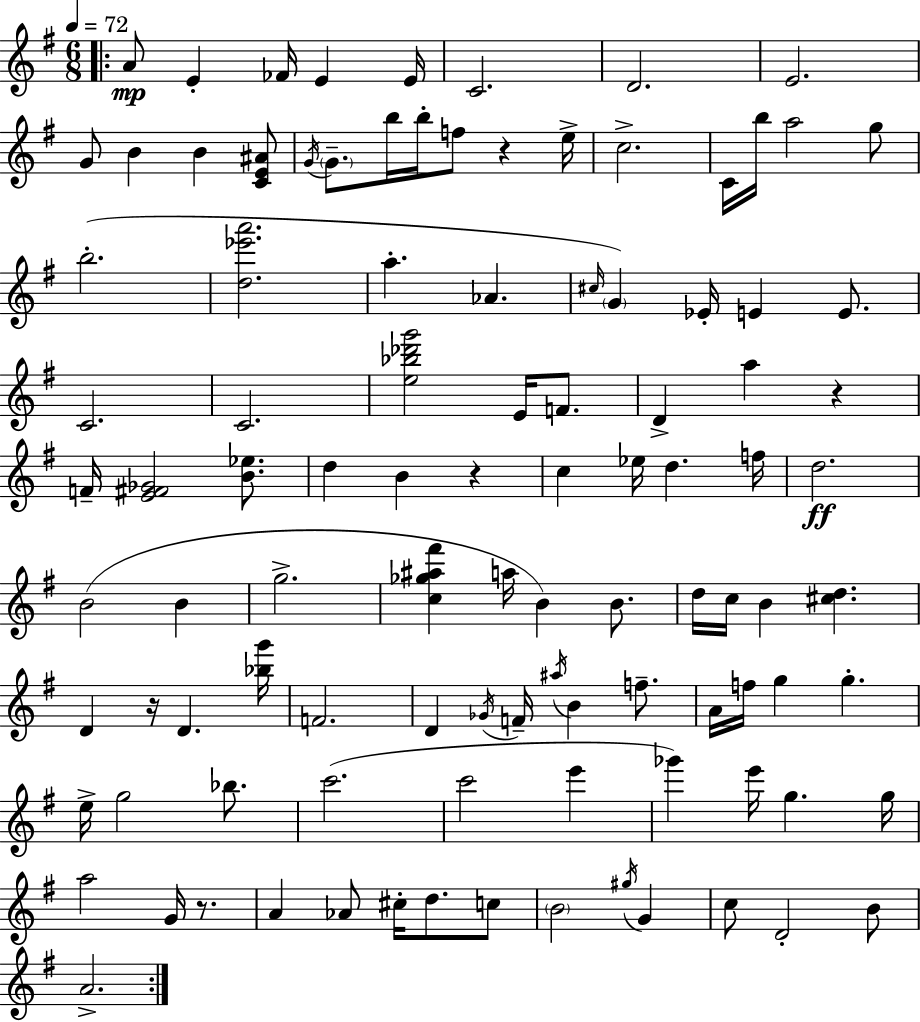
X:1
T:
M:6/8
L:1/8
Q:1/4=72
K:Em
|: !mp!A .E2 _F/2 E2 E/2 | C6 | D6 | E6 |
G B2 B2 [CE^A] | {/G/2} !tenuto!G3/2 b/2 .b/2 =f z2 !accent!e/2 | !accent!c6 | C/2 b/2 a4 g |
(.b6 | [d_e'a']6 | .a3 _A3 | {^c/2} G2) ._E/2 =E2 =E3/2 |
C6 | C6 | [e_b_d'g']4 E/2 =F3/2 | !accent!D2 a2 z2 |
!tenuto!=F/2 [E^F_G]4 [B_e]3/2 | d2 B2 z2 | c2 _e/2 d3 =f/2 | !ff!d6 |
(B4 B2 | !accent!g6 | [c_g^af']2 =a/2 B2) B3/2 | d/2 c/2 B2 [^cd]3 |
D2 z/2 D3 [_bg']/2 | =F6 | D2 {/_G/2} !tenuto!=F/2 {/^a/2} B2 !tenuto!=f3/2 | A/2 =f/2 g2 .g3 |
!accent!e/2 g4 _b3/2 | (c'6 | c'4 e'2 | _g'2) e'/2 =g3 =g/2 |
a4 G/2 z3/2 | A2 _A .^c/2 d3/2 =c | B4 {/^g/2} =G2 | c .D4 B |
!accent!A6 :|